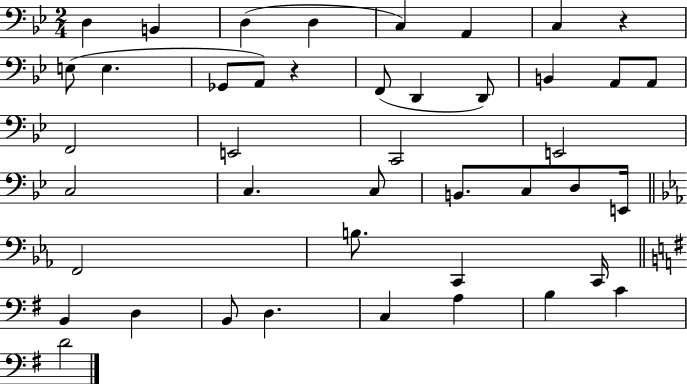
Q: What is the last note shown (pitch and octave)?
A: D4